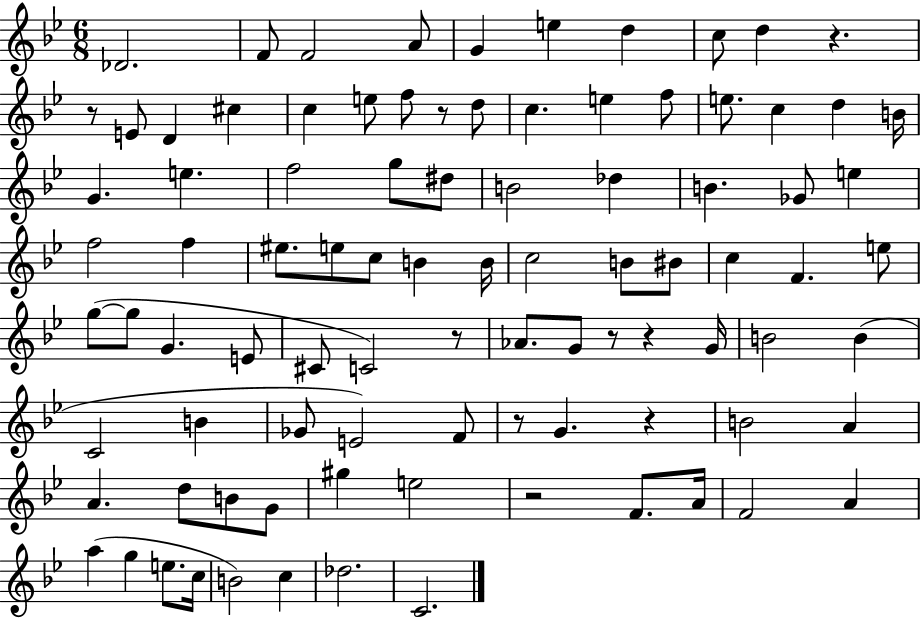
{
  \clef treble
  \numericTimeSignature
  \time 6/8
  \key bes \major
  des'2. | f'8 f'2 a'8 | g'4 e''4 d''4 | c''8 d''4 r4. | \break r8 e'8 d'4 cis''4 | c''4 e''8 f''8 r8 d''8 | c''4. e''4 f''8 | e''8. c''4 d''4 b'16 | \break g'4. e''4. | f''2 g''8 dis''8 | b'2 des''4 | b'4. ges'8 e''4 | \break f''2 f''4 | eis''8. e''8 c''8 b'4 b'16 | c''2 b'8 bis'8 | c''4 f'4. e''8 | \break g''8~( g''8 g'4. e'8 | cis'8 c'2) r8 | aes'8. g'8 r8 r4 g'16 | b'2 b'4( | \break c'2 b'4 | ges'8 e'2) f'8 | r8 g'4. r4 | b'2 a'4 | \break a'4. d''8 b'8 g'8 | gis''4 e''2 | r2 f'8. a'16 | f'2 a'4 | \break a''4( g''4 e''8. c''16 | b'2) c''4 | des''2. | c'2. | \break \bar "|."
}